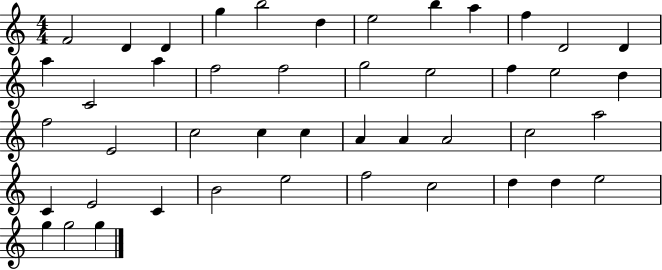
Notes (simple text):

F4/h D4/q D4/q G5/q B5/h D5/q E5/h B5/q A5/q F5/q D4/h D4/q A5/q C4/h A5/q F5/h F5/h G5/h E5/h F5/q E5/h D5/q F5/h E4/h C5/h C5/q C5/q A4/q A4/q A4/h C5/h A5/h C4/q E4/h C4/q B4/h E5/h F5/h C5/h D5/q D5/q E5/h G5/q G5/h G5/q